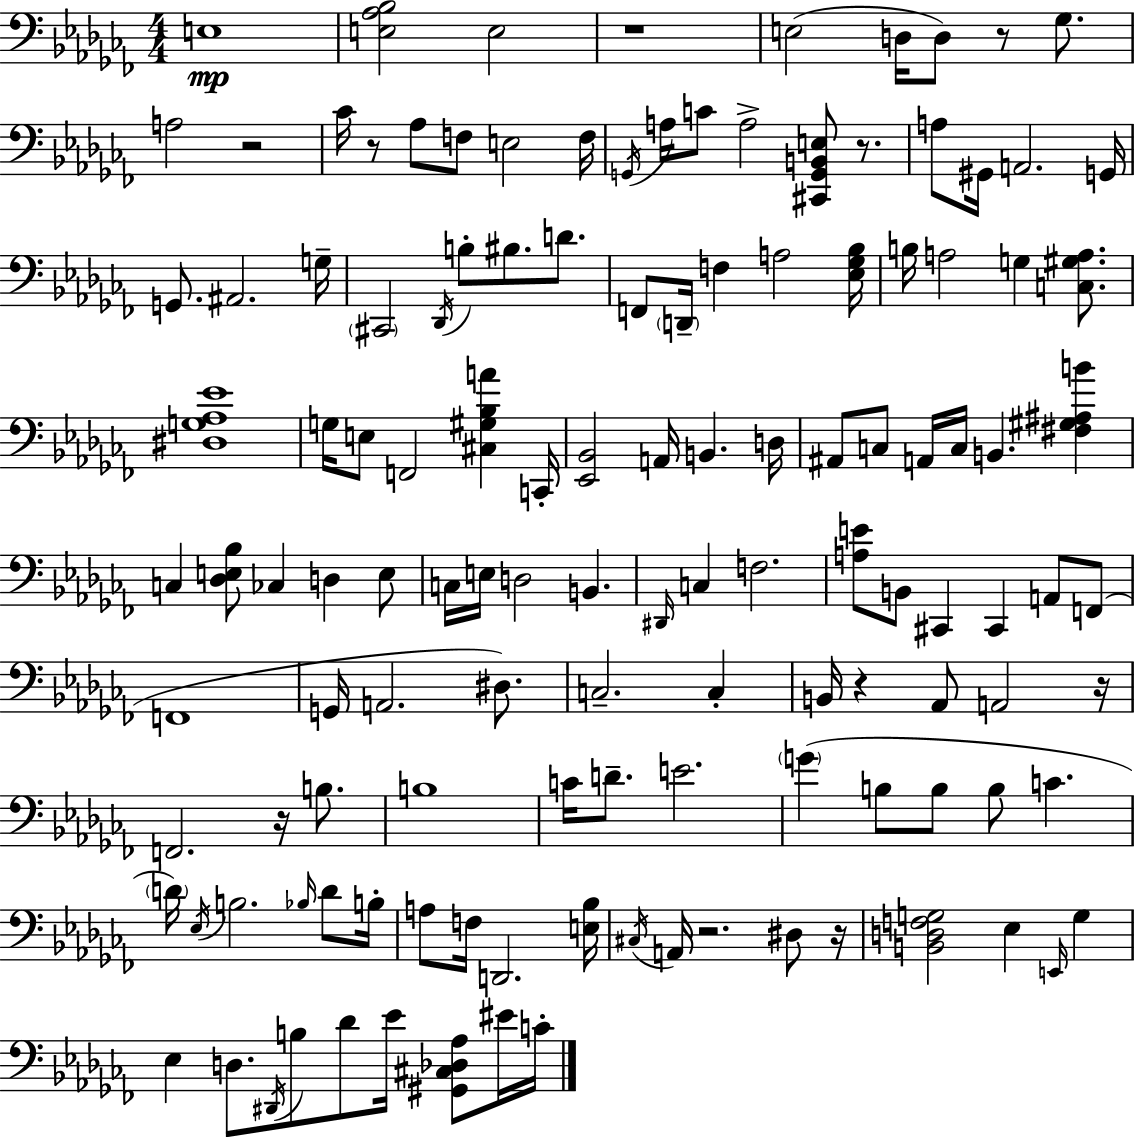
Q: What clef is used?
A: bass